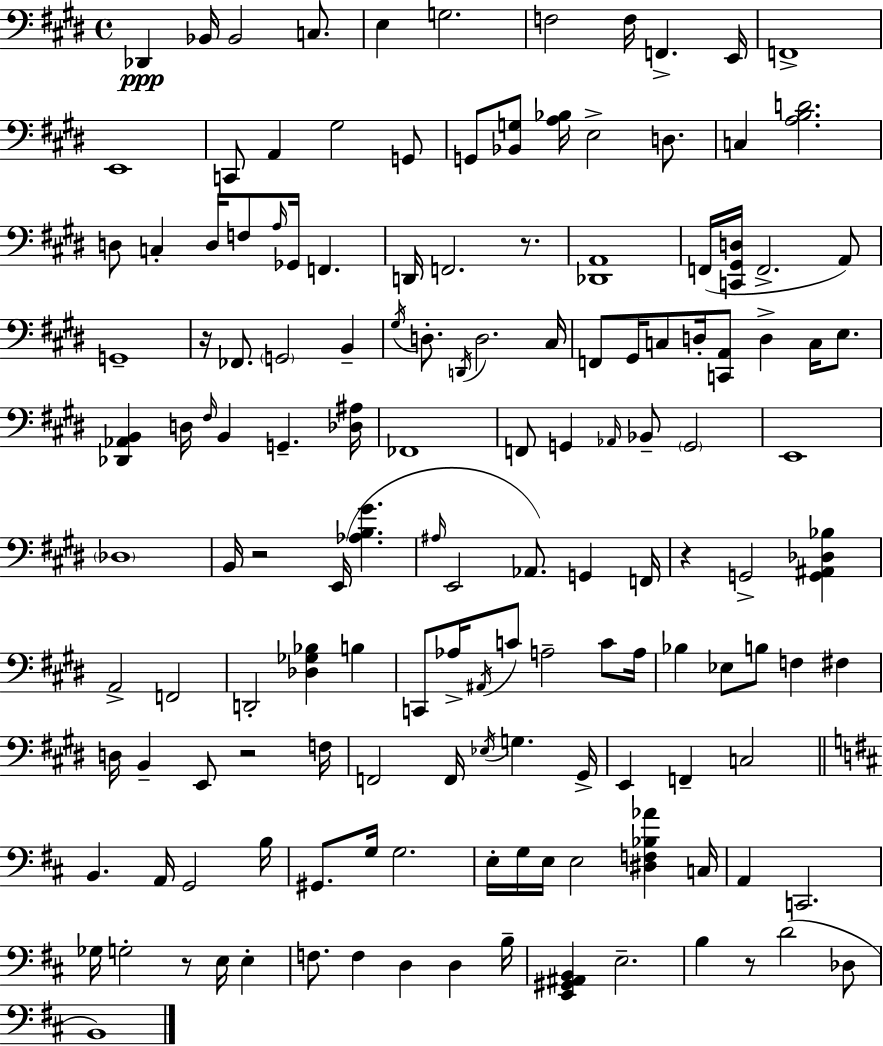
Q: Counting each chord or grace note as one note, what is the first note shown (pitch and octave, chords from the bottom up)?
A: Db2